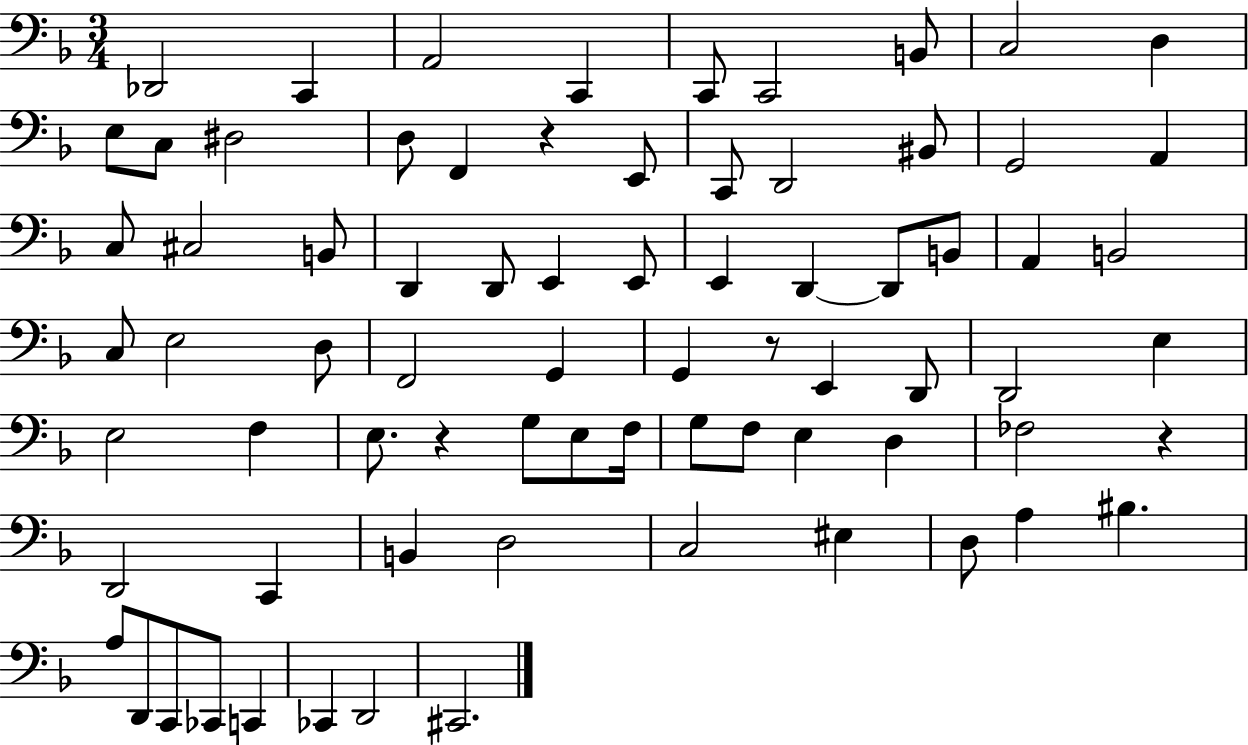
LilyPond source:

{
  \clef bass
  \numericTimeSignature
  \time 3/4
  \key f \major
  des,2 c,4 | a,2 c,4 | c,8 c,2 b,8 | c2 d4 | \break e8 c8 dis2 | d8 f,4 r4 e,8 | c,8 d,2 bis,8 | g,2 a,4 | \break c8 cis2 b,8 | d,4 d,8 e,4 e,8 | e,4 d,4~ d,8 b,8 | a,4 b,2 | \break c8 e2 d8 | f,2 g,4 | g,4 r8 e,4 d,8 | d,2 e4 | \break e2 f4 | e8. r4 g8 e8 f16 | g8 f8 e4 d4 | fes2 r4 | \break d,2 c,4 | b,4 d2 | c2 eis4 | d8 a4 bis4. | \break a8 d,8 c,8 ces,8 c,4 | ces,4 d,2 | cis,2. | \bar "|."
}